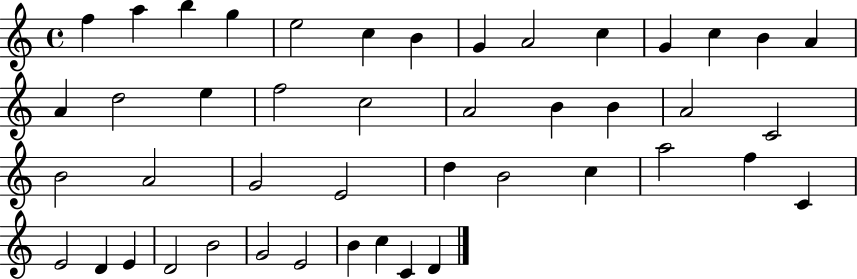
F5/q A5/q B5/q G5/q E5/h C5/q B4/q G4/q A4/h C5/q G4/q C5/q B4/q A4/q A4/q D5/h E5/q F5/h C5/h A4/h B4/q B4/q A4/h C4/h B4/h A4/h G4/h E4/h D5/q B4/h C5/q A5/h F5/q C4/q E4/h D4/q E4/q D4/h B4/h G4/h E4/h B4/q C5/q C4/q D4/q